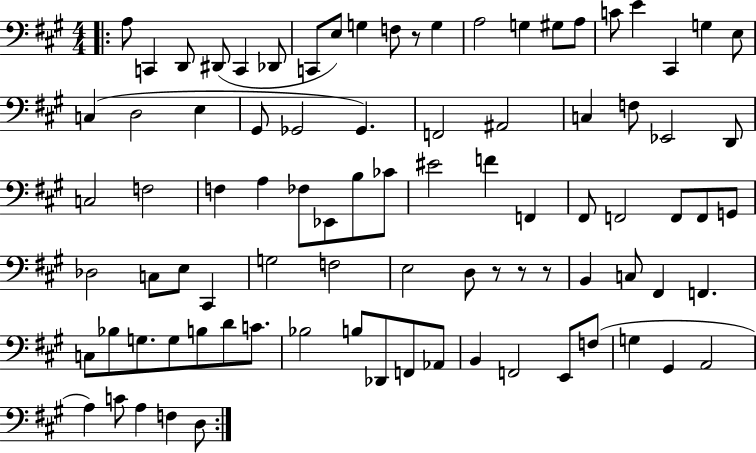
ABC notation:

X:1
T:
M:4/4
L:1/8
K:A clef=bass
|: A, =C,,2 D,, (^D,, =C,,2 _D,, | =C,, E,) =G,2 =F, z =G,2 | A,4 =G,2 ^G, A, | =C E2 ^C,,2 =G,2 E, |
(=C,2 D,4 E,2 | G,, _G,,4 _G,,3) | =F,,4 ^A,,4 | =C,2 =F, _E,,4 D,, |
=C,4 =F,4 | =F,2 A,2 _F, _E,, B, _C | ^E4 =F2 =F,,2 | F,, =F,,4 =F,, =F,, =G,, |
_D,4 =C, E, ^C,,2 | =G,4 =F,4 | E,4 D, z z z | B,,2 =C, F,,2 =F,,3 |
=C, _B, =G,3/2 =G, =B, D =C3/2 | _B,4 =B, _D,, =F,, _A,, | B,,2 =F,,4 E,, (=F, | =G,2 ^G,,2 A,,4 |
A,2) =C A,2 =F,2 D, :|